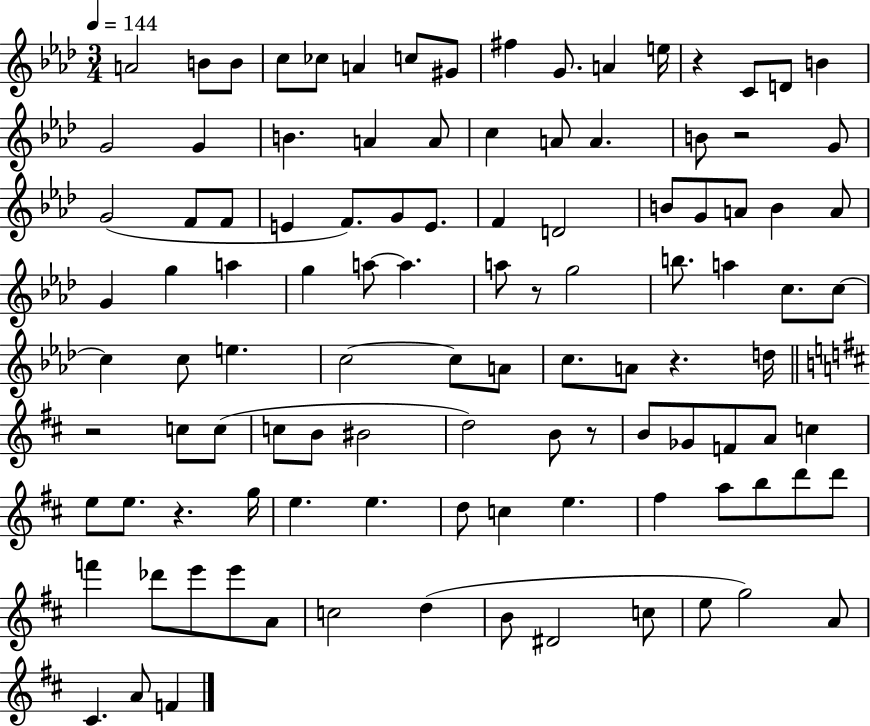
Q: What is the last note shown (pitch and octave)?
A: F4